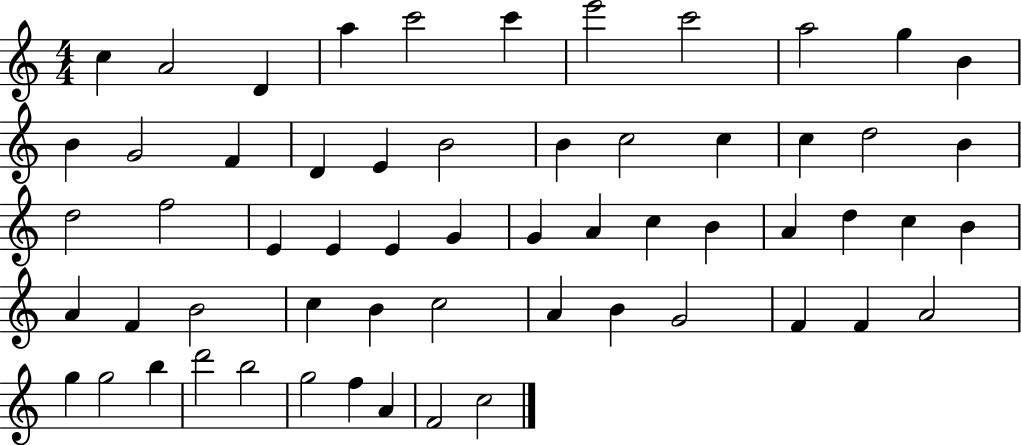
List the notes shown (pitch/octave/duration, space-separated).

C5/q A4/h D4/q A5/q C6/h C6/q E6/h C6/h A5/h G5/q B4/q B4/q G4/h F4/q D4/q E4/q B4/h B4/q C5/h C5/q C5/q D5/h B4/q D5/h F5/h E4/q E4/q E4/q G4/q G4/q A4/q C5/q B4/q A4/q D5/q C5/q B4/q A4/q F4/q B4/h C5/q B4/q C5/h A4/q B4/q G4/h F4/q F4/q A4/h G5/q G5/h B5/q D6/h B5/h G5/h F5/q A4/q F4/h C5/h